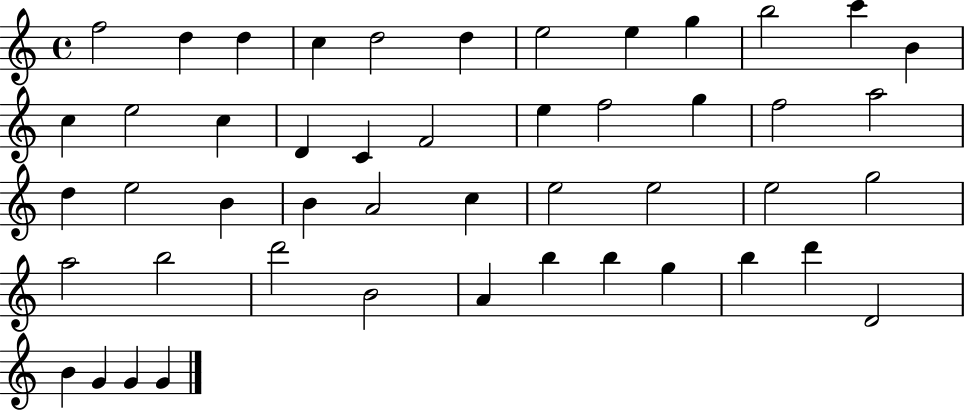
{
  \clef treble
  \time 4/4
  \defaultTimeSignature
  \key c \major
  f''2 d''4 d''4 | c''4 d''2 d''4 | e''2 e''4 g''4 | b''2 c'''4 b'4 | \break c''4 e''2 c''4 | d'4 c'4 f'2 | e''4 f''2 g''4 | f''2 a''2 | \break d''4 e''2 b'4 | b'4 a'2 c''4 | e''2 e''2 | e''2 g''2 | \break a''2 b''2 | d'''2 b'2 | a'4 b''4 b''4 g''4 | b''4 d'''4 d'2 | \break b'4 g'4 g'4 g'4 | \bar "|."
}